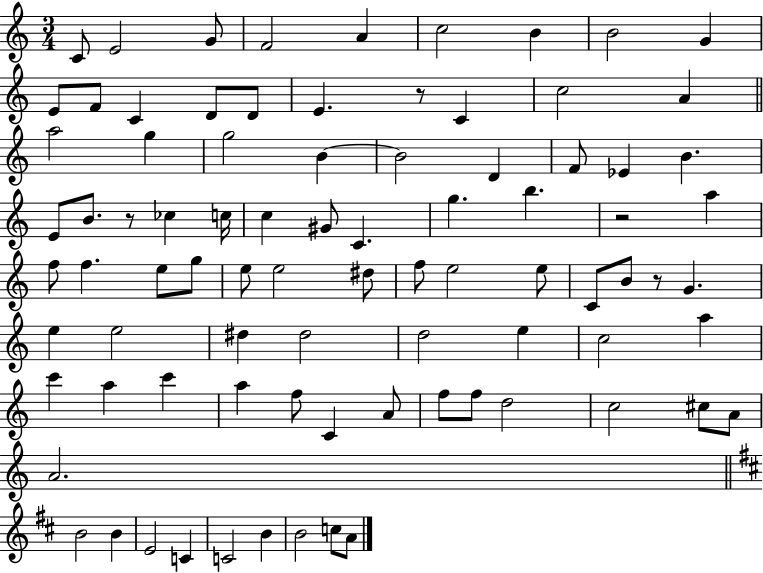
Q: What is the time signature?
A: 3/4